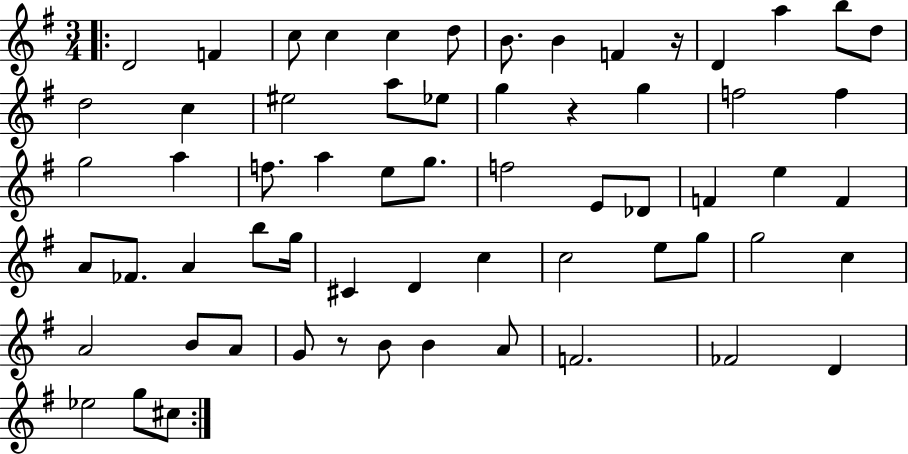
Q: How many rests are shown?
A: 3